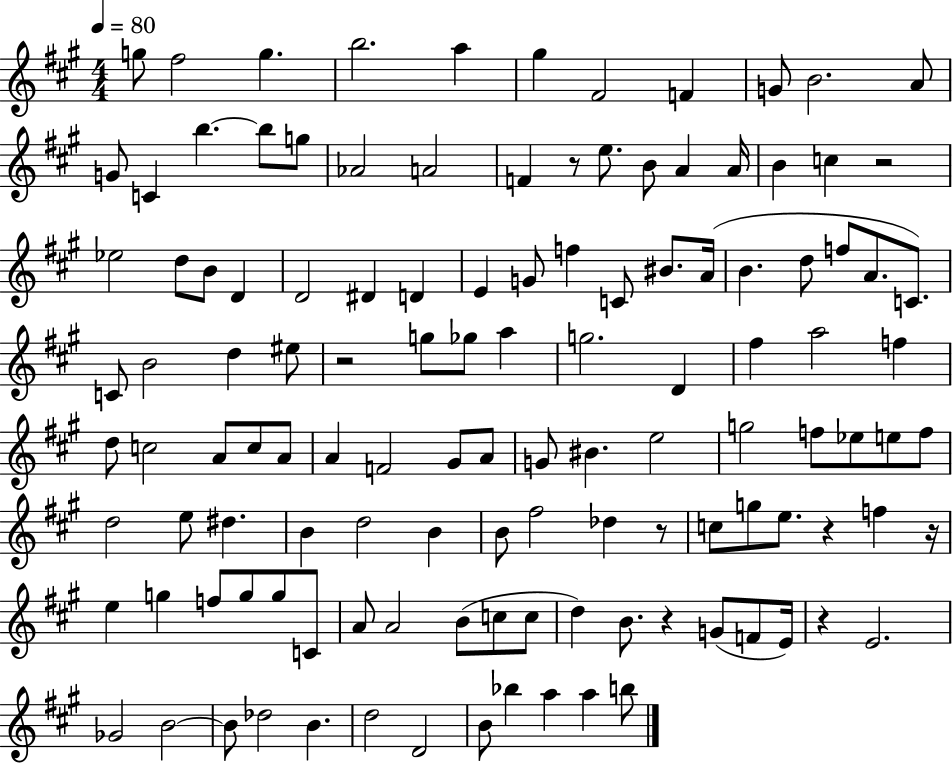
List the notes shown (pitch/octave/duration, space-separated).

G5/e F#5/h G5/q. B5/h. A5/q G#5/q F#4/h F4/q G4/e B4/h. A4/e G4/e C4/q B5/q. B5/e G5/e Ab4/h A4/h F4/q R/e E5/e. B4/e A4/q A4/s B4/q C5/q R/h Eb5/h D5/e B4/e D4/q D4/h D#4/q D4/q E4/q G4/e F5/q C4/e B#4/e. A4/s B4/q. D5/e F5/e A4/e. C4/e. C4/e B4/h D5/q E#5/e R/h G5/e Gb5/e A5/q G5/h. D4/q F#5/q A5/h F5/q D5/e C5/h A4/e C5/e A4/e A4/q F4/h G#4/e A4/e G4/e B#4/q. E5/h G5/h F5/e Eb5/e E5/e F5/e D5/h E5/e D#5/q. B4/q D5/h B4/q B4/e F#5/h Db5/q R/e C5/e G5/e E5/e. R/q F5/q R/s E5/q G5/q F5/e G5/e G5/e C4/e A4/e A4/h B4/e C5/e C5/e D5/q B4/e. R/q G4/e F4/e E4/s R/q E4/h. Gb4/h B4/h B4/e Db5/h B4/q. D5/h D4/h B4/e Bb5/q A5/q A5/q B5/e